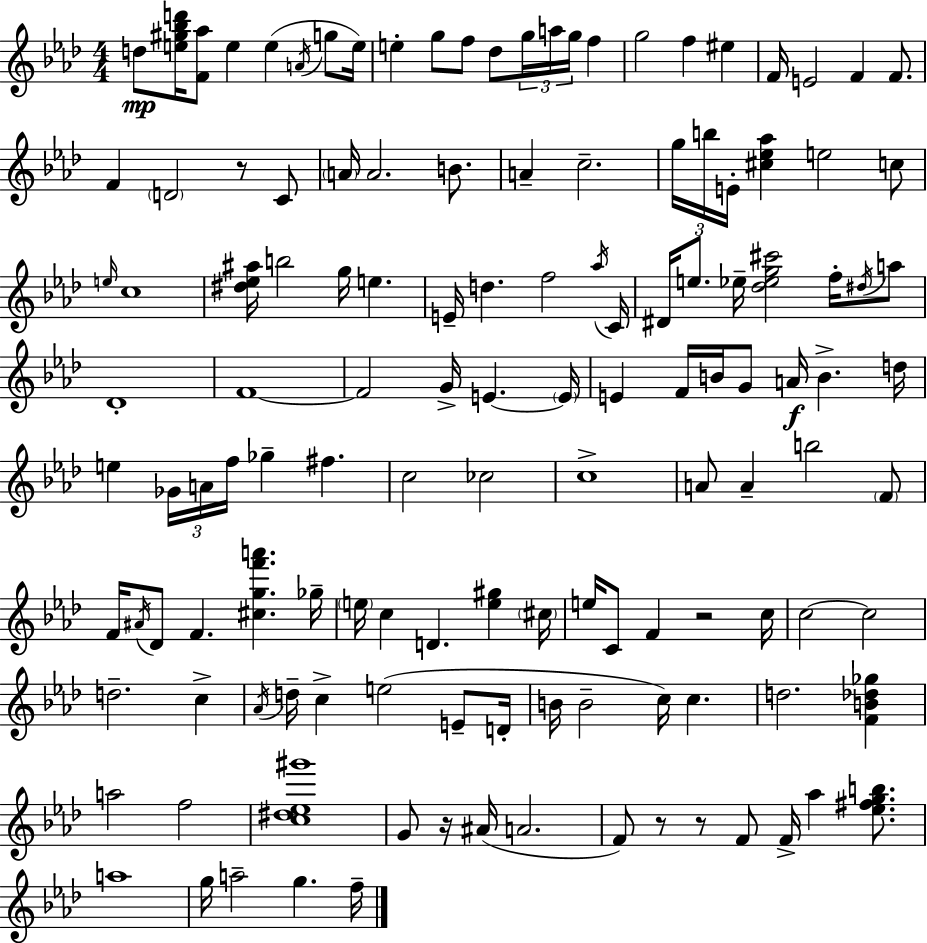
D5/e [E5,G#5,Bb5,D6]/s [F4,Ab5]/e E5/q E5/q {A4/s} G5/e E5/s E5/q G5/e F5/e Db5/e 3(G5/s A5/s G5/s) F5/q G5/h F5/q E#5/q F4/s E4/h F4/q F4/e. F4/q D4/h R/e C4/e A4/s A4/h. B4/e. A4/q C5/h. 3(G5/s B5/s E4/s) [C#5,Eb5,Ab5]/q E5/h C5/e {E5/s} C5/w [D#5,Eb5,A#5]/s B5/h G5/s E5/q. E4/s D5/q. F5/h {Ab5/s} C4/s D#4/s E5/e. Eb5/s [Db5,Eb5,G5,C#6]/h F5/s {D#5/s} A5/e Db4/w F4/w F4/h G4/s E4/q. E4/s E4/q F4/s B4/s G4/e A4/s B4/q. D5/s E5/q 3(Gb4/s A4/s F5/s) Gb5/q F#5/q. C5/h Cb5/h C5/w A4/e A4/q B5/h F4/e F4/s {A#4/s} Db4/e F4/q. [C#5,G5,F6,A6]/q. Gb5/s E5/s C5/q D4/q. [E5,G#5]/q C#5/s E5/s C4/e F4/q R/h C5/s C5/h C5/h D5/h. C5/q {Ab4/s} D5/s C5/q E5/h E4/e D4/s B4/s B4/h C5/s C5/q. D5/h. [F4,B4,Db5,Gb5]/q A5/h F5/h [C5,D#5,Eb5,G#6]/w G4/e R/s A#4/s A4/h. F4/e R/e R/e F4/e F4/s Ab5/q [Eb5,F#5,G5,B5]/e. A5/w G5/s A5/h G5/q. F5/s